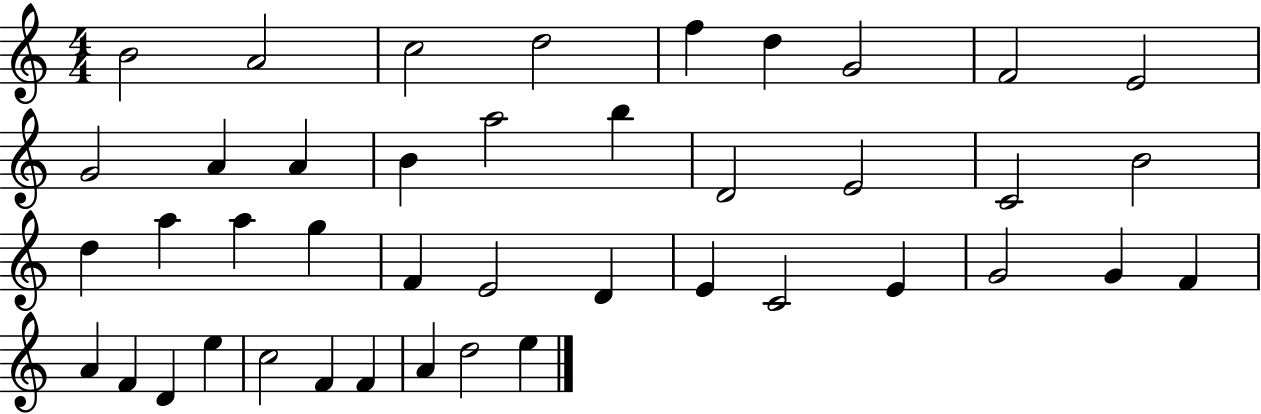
X:1
T:
M:4/4
L:1/8
K:C
B4 A4 | c4 d4 | f2 d2 G4 | F4 E4 |
G4 A2 A2 | B2 a4 b2 | D4 E4 | C4 B4 |
d2 a2 a2 g2 | F2 E4 D2 | E2 C4 E2 | G4 G2 F2 |
A2 F2 D2 e2 | c4 F2 F2 | A2 d4 e2 |]